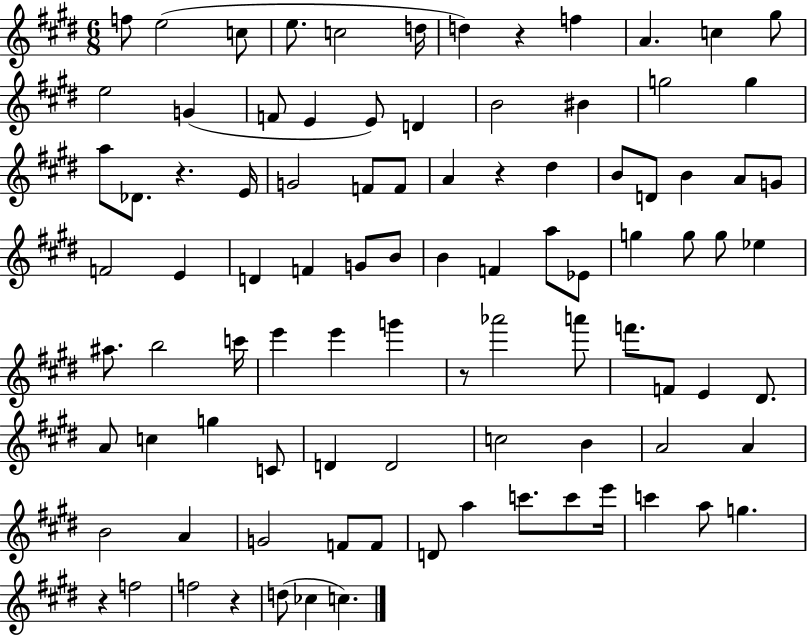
{
  \clef treble
  \numericTimeSignature
  \time 6/8
  \key e \major
  f''8 e''2( c''8 | e''8. c''2 d''16 | d''4) r4 f''4 | a'4. c''4 gis''8 | \break e''2 g'4( | f'8 e'4 e'8) d'4 | b'2 bis'4 | g''2 g''4 | \break a''8 des'8. r4. e'16 | g'2 f'8 f'8 | a'4 r4 dis''4 | b'8 d'8 b'4 a'8 g'8 | \break f'2 e'4 | d'4 f'4 g'8 b'8 | b'4 f'4 a''8 ees'8 | g''4 g''8 g''8 ees''4 | \break ais''8. b''2 c'''16 | e'''4 e'''4 g'''4 | r8 aes'''2 a'''8 | f'''8. f'8 e'4 dis'8. | \break a'8 c''4 g''4 c'8 | d'4 d'2 | c''2 b'4 | a'2 a'4 | \break b'2 a'4 | g'2 f'8 f'8 | d'8 a''4 c'''8. c'''8 e'''16 | c'''4 a''8 g''4. | \break r4 f''2 | f''2 r4 | d''8( ces''4 c''4.) | \bar "|."
}